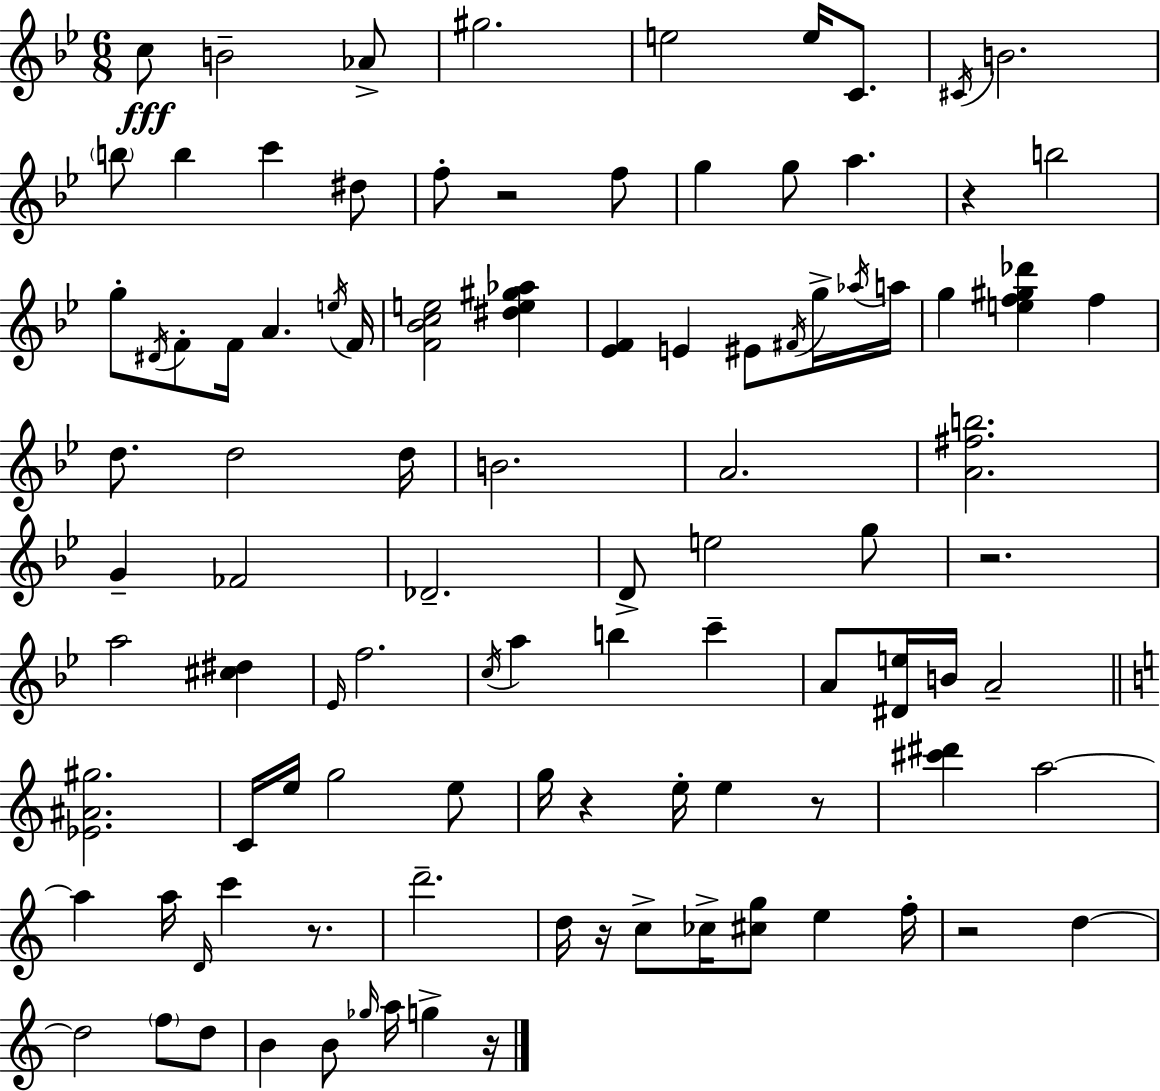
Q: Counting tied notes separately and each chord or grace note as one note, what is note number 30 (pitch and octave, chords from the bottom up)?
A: E4